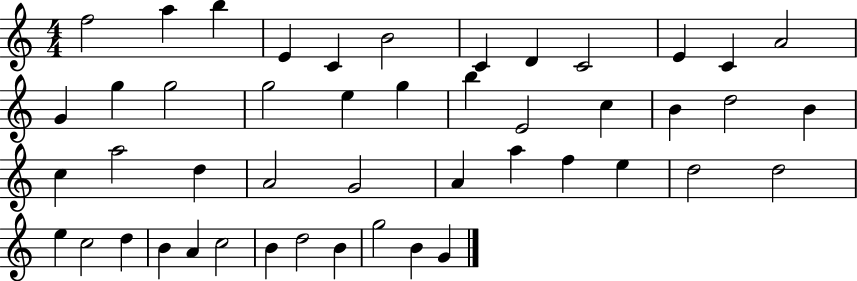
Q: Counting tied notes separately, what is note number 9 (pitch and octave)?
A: C4